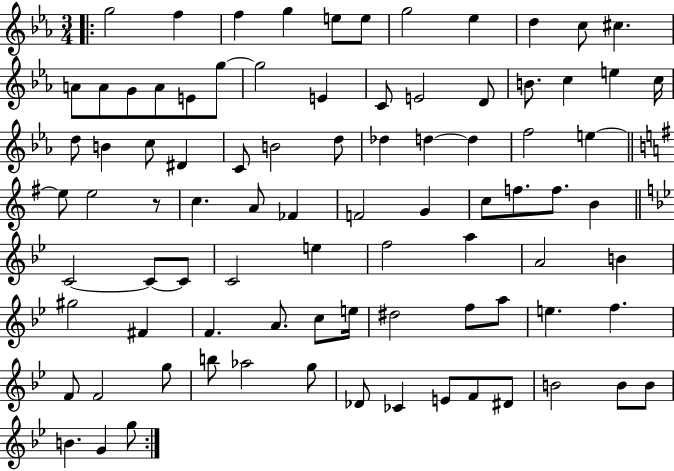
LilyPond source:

{
  \clef treble
  \numericTimeSignature
  \time 3/4
  \key ees \major
  \repeat volta 2 { \bar ".|:" g''2 f''4 | f''4 g''4 e''8 e''8 | g''2 ees''4 | d''4 c''8 cis''4. | \break a'8 a'8 g'8 a'8 e'8 g''8~ | g''2 e'4 | c'8 e'2 d'8 | b'8. c''4 e''4 c''16 | \break d''8 b'4 c''8 dis'4 | c'8 b'2 d''8 | des''4 d''4~ d''4 | f''2 e''4~ | \break \bar "||" \break \key e \minor e''8 e''2 r8 | c''4. a'8 fes'4 | f'2 g'4 | c''8 f''8. f''8. b'4 | \break \bar "||" \break \key bes \major c'2~ c'8~ c'8 | c'2 e''4 | f''2 a''4 | a'2 b'4 | \break gis''2 fis'4 | f'4. a'8. c''8 e''16 | dis''2 f''8 a''8 | e''4. f''4. | \break f'8 f'2 g''8 | b''8 aes''2 g''8 | des'8 ces'4 e'8 f'8 dis'8 | b'2 b'8 b'8 | \break b'4. g'4 g''8 | }
}